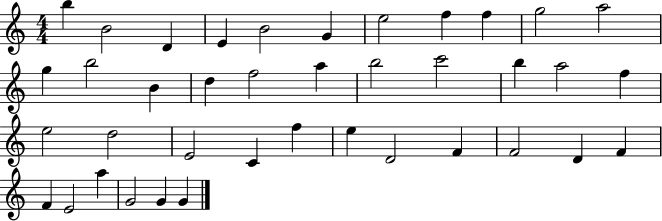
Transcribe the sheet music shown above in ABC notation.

X:1
T:
M:4/4
L:1/8
K:C
b2 B4 D2 | E2 B4 G2 | e4 f2 f2 | g4 a4 |
g2 b4 B2 | d2 f4 a2 | b4 c'4 | b2 a4 f2 |
e4 d4 | E4 C2 f2 | e2 D4 F2 | F4 D2 F2 |
F2 E4 a2 | G4 G2 G2 |]